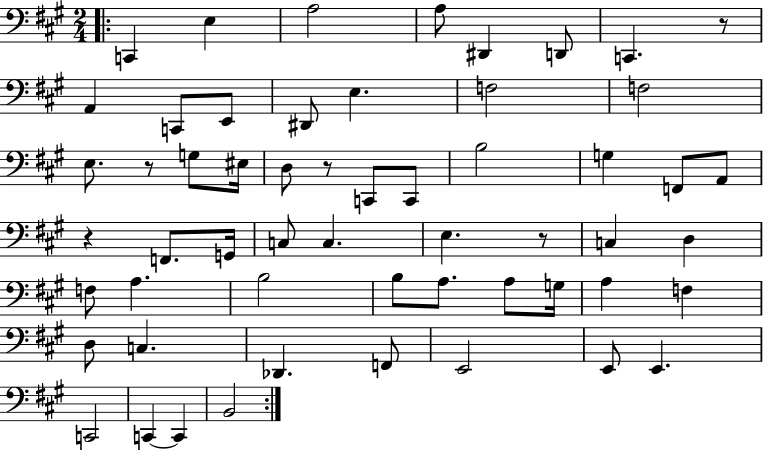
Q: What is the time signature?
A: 2/4